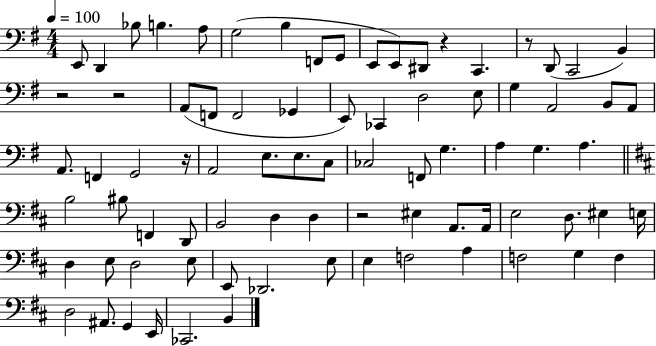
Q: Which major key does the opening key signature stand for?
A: G major